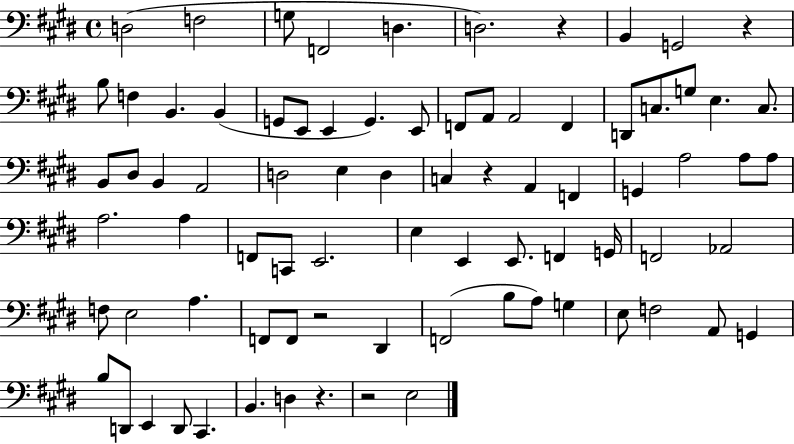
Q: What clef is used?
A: bass